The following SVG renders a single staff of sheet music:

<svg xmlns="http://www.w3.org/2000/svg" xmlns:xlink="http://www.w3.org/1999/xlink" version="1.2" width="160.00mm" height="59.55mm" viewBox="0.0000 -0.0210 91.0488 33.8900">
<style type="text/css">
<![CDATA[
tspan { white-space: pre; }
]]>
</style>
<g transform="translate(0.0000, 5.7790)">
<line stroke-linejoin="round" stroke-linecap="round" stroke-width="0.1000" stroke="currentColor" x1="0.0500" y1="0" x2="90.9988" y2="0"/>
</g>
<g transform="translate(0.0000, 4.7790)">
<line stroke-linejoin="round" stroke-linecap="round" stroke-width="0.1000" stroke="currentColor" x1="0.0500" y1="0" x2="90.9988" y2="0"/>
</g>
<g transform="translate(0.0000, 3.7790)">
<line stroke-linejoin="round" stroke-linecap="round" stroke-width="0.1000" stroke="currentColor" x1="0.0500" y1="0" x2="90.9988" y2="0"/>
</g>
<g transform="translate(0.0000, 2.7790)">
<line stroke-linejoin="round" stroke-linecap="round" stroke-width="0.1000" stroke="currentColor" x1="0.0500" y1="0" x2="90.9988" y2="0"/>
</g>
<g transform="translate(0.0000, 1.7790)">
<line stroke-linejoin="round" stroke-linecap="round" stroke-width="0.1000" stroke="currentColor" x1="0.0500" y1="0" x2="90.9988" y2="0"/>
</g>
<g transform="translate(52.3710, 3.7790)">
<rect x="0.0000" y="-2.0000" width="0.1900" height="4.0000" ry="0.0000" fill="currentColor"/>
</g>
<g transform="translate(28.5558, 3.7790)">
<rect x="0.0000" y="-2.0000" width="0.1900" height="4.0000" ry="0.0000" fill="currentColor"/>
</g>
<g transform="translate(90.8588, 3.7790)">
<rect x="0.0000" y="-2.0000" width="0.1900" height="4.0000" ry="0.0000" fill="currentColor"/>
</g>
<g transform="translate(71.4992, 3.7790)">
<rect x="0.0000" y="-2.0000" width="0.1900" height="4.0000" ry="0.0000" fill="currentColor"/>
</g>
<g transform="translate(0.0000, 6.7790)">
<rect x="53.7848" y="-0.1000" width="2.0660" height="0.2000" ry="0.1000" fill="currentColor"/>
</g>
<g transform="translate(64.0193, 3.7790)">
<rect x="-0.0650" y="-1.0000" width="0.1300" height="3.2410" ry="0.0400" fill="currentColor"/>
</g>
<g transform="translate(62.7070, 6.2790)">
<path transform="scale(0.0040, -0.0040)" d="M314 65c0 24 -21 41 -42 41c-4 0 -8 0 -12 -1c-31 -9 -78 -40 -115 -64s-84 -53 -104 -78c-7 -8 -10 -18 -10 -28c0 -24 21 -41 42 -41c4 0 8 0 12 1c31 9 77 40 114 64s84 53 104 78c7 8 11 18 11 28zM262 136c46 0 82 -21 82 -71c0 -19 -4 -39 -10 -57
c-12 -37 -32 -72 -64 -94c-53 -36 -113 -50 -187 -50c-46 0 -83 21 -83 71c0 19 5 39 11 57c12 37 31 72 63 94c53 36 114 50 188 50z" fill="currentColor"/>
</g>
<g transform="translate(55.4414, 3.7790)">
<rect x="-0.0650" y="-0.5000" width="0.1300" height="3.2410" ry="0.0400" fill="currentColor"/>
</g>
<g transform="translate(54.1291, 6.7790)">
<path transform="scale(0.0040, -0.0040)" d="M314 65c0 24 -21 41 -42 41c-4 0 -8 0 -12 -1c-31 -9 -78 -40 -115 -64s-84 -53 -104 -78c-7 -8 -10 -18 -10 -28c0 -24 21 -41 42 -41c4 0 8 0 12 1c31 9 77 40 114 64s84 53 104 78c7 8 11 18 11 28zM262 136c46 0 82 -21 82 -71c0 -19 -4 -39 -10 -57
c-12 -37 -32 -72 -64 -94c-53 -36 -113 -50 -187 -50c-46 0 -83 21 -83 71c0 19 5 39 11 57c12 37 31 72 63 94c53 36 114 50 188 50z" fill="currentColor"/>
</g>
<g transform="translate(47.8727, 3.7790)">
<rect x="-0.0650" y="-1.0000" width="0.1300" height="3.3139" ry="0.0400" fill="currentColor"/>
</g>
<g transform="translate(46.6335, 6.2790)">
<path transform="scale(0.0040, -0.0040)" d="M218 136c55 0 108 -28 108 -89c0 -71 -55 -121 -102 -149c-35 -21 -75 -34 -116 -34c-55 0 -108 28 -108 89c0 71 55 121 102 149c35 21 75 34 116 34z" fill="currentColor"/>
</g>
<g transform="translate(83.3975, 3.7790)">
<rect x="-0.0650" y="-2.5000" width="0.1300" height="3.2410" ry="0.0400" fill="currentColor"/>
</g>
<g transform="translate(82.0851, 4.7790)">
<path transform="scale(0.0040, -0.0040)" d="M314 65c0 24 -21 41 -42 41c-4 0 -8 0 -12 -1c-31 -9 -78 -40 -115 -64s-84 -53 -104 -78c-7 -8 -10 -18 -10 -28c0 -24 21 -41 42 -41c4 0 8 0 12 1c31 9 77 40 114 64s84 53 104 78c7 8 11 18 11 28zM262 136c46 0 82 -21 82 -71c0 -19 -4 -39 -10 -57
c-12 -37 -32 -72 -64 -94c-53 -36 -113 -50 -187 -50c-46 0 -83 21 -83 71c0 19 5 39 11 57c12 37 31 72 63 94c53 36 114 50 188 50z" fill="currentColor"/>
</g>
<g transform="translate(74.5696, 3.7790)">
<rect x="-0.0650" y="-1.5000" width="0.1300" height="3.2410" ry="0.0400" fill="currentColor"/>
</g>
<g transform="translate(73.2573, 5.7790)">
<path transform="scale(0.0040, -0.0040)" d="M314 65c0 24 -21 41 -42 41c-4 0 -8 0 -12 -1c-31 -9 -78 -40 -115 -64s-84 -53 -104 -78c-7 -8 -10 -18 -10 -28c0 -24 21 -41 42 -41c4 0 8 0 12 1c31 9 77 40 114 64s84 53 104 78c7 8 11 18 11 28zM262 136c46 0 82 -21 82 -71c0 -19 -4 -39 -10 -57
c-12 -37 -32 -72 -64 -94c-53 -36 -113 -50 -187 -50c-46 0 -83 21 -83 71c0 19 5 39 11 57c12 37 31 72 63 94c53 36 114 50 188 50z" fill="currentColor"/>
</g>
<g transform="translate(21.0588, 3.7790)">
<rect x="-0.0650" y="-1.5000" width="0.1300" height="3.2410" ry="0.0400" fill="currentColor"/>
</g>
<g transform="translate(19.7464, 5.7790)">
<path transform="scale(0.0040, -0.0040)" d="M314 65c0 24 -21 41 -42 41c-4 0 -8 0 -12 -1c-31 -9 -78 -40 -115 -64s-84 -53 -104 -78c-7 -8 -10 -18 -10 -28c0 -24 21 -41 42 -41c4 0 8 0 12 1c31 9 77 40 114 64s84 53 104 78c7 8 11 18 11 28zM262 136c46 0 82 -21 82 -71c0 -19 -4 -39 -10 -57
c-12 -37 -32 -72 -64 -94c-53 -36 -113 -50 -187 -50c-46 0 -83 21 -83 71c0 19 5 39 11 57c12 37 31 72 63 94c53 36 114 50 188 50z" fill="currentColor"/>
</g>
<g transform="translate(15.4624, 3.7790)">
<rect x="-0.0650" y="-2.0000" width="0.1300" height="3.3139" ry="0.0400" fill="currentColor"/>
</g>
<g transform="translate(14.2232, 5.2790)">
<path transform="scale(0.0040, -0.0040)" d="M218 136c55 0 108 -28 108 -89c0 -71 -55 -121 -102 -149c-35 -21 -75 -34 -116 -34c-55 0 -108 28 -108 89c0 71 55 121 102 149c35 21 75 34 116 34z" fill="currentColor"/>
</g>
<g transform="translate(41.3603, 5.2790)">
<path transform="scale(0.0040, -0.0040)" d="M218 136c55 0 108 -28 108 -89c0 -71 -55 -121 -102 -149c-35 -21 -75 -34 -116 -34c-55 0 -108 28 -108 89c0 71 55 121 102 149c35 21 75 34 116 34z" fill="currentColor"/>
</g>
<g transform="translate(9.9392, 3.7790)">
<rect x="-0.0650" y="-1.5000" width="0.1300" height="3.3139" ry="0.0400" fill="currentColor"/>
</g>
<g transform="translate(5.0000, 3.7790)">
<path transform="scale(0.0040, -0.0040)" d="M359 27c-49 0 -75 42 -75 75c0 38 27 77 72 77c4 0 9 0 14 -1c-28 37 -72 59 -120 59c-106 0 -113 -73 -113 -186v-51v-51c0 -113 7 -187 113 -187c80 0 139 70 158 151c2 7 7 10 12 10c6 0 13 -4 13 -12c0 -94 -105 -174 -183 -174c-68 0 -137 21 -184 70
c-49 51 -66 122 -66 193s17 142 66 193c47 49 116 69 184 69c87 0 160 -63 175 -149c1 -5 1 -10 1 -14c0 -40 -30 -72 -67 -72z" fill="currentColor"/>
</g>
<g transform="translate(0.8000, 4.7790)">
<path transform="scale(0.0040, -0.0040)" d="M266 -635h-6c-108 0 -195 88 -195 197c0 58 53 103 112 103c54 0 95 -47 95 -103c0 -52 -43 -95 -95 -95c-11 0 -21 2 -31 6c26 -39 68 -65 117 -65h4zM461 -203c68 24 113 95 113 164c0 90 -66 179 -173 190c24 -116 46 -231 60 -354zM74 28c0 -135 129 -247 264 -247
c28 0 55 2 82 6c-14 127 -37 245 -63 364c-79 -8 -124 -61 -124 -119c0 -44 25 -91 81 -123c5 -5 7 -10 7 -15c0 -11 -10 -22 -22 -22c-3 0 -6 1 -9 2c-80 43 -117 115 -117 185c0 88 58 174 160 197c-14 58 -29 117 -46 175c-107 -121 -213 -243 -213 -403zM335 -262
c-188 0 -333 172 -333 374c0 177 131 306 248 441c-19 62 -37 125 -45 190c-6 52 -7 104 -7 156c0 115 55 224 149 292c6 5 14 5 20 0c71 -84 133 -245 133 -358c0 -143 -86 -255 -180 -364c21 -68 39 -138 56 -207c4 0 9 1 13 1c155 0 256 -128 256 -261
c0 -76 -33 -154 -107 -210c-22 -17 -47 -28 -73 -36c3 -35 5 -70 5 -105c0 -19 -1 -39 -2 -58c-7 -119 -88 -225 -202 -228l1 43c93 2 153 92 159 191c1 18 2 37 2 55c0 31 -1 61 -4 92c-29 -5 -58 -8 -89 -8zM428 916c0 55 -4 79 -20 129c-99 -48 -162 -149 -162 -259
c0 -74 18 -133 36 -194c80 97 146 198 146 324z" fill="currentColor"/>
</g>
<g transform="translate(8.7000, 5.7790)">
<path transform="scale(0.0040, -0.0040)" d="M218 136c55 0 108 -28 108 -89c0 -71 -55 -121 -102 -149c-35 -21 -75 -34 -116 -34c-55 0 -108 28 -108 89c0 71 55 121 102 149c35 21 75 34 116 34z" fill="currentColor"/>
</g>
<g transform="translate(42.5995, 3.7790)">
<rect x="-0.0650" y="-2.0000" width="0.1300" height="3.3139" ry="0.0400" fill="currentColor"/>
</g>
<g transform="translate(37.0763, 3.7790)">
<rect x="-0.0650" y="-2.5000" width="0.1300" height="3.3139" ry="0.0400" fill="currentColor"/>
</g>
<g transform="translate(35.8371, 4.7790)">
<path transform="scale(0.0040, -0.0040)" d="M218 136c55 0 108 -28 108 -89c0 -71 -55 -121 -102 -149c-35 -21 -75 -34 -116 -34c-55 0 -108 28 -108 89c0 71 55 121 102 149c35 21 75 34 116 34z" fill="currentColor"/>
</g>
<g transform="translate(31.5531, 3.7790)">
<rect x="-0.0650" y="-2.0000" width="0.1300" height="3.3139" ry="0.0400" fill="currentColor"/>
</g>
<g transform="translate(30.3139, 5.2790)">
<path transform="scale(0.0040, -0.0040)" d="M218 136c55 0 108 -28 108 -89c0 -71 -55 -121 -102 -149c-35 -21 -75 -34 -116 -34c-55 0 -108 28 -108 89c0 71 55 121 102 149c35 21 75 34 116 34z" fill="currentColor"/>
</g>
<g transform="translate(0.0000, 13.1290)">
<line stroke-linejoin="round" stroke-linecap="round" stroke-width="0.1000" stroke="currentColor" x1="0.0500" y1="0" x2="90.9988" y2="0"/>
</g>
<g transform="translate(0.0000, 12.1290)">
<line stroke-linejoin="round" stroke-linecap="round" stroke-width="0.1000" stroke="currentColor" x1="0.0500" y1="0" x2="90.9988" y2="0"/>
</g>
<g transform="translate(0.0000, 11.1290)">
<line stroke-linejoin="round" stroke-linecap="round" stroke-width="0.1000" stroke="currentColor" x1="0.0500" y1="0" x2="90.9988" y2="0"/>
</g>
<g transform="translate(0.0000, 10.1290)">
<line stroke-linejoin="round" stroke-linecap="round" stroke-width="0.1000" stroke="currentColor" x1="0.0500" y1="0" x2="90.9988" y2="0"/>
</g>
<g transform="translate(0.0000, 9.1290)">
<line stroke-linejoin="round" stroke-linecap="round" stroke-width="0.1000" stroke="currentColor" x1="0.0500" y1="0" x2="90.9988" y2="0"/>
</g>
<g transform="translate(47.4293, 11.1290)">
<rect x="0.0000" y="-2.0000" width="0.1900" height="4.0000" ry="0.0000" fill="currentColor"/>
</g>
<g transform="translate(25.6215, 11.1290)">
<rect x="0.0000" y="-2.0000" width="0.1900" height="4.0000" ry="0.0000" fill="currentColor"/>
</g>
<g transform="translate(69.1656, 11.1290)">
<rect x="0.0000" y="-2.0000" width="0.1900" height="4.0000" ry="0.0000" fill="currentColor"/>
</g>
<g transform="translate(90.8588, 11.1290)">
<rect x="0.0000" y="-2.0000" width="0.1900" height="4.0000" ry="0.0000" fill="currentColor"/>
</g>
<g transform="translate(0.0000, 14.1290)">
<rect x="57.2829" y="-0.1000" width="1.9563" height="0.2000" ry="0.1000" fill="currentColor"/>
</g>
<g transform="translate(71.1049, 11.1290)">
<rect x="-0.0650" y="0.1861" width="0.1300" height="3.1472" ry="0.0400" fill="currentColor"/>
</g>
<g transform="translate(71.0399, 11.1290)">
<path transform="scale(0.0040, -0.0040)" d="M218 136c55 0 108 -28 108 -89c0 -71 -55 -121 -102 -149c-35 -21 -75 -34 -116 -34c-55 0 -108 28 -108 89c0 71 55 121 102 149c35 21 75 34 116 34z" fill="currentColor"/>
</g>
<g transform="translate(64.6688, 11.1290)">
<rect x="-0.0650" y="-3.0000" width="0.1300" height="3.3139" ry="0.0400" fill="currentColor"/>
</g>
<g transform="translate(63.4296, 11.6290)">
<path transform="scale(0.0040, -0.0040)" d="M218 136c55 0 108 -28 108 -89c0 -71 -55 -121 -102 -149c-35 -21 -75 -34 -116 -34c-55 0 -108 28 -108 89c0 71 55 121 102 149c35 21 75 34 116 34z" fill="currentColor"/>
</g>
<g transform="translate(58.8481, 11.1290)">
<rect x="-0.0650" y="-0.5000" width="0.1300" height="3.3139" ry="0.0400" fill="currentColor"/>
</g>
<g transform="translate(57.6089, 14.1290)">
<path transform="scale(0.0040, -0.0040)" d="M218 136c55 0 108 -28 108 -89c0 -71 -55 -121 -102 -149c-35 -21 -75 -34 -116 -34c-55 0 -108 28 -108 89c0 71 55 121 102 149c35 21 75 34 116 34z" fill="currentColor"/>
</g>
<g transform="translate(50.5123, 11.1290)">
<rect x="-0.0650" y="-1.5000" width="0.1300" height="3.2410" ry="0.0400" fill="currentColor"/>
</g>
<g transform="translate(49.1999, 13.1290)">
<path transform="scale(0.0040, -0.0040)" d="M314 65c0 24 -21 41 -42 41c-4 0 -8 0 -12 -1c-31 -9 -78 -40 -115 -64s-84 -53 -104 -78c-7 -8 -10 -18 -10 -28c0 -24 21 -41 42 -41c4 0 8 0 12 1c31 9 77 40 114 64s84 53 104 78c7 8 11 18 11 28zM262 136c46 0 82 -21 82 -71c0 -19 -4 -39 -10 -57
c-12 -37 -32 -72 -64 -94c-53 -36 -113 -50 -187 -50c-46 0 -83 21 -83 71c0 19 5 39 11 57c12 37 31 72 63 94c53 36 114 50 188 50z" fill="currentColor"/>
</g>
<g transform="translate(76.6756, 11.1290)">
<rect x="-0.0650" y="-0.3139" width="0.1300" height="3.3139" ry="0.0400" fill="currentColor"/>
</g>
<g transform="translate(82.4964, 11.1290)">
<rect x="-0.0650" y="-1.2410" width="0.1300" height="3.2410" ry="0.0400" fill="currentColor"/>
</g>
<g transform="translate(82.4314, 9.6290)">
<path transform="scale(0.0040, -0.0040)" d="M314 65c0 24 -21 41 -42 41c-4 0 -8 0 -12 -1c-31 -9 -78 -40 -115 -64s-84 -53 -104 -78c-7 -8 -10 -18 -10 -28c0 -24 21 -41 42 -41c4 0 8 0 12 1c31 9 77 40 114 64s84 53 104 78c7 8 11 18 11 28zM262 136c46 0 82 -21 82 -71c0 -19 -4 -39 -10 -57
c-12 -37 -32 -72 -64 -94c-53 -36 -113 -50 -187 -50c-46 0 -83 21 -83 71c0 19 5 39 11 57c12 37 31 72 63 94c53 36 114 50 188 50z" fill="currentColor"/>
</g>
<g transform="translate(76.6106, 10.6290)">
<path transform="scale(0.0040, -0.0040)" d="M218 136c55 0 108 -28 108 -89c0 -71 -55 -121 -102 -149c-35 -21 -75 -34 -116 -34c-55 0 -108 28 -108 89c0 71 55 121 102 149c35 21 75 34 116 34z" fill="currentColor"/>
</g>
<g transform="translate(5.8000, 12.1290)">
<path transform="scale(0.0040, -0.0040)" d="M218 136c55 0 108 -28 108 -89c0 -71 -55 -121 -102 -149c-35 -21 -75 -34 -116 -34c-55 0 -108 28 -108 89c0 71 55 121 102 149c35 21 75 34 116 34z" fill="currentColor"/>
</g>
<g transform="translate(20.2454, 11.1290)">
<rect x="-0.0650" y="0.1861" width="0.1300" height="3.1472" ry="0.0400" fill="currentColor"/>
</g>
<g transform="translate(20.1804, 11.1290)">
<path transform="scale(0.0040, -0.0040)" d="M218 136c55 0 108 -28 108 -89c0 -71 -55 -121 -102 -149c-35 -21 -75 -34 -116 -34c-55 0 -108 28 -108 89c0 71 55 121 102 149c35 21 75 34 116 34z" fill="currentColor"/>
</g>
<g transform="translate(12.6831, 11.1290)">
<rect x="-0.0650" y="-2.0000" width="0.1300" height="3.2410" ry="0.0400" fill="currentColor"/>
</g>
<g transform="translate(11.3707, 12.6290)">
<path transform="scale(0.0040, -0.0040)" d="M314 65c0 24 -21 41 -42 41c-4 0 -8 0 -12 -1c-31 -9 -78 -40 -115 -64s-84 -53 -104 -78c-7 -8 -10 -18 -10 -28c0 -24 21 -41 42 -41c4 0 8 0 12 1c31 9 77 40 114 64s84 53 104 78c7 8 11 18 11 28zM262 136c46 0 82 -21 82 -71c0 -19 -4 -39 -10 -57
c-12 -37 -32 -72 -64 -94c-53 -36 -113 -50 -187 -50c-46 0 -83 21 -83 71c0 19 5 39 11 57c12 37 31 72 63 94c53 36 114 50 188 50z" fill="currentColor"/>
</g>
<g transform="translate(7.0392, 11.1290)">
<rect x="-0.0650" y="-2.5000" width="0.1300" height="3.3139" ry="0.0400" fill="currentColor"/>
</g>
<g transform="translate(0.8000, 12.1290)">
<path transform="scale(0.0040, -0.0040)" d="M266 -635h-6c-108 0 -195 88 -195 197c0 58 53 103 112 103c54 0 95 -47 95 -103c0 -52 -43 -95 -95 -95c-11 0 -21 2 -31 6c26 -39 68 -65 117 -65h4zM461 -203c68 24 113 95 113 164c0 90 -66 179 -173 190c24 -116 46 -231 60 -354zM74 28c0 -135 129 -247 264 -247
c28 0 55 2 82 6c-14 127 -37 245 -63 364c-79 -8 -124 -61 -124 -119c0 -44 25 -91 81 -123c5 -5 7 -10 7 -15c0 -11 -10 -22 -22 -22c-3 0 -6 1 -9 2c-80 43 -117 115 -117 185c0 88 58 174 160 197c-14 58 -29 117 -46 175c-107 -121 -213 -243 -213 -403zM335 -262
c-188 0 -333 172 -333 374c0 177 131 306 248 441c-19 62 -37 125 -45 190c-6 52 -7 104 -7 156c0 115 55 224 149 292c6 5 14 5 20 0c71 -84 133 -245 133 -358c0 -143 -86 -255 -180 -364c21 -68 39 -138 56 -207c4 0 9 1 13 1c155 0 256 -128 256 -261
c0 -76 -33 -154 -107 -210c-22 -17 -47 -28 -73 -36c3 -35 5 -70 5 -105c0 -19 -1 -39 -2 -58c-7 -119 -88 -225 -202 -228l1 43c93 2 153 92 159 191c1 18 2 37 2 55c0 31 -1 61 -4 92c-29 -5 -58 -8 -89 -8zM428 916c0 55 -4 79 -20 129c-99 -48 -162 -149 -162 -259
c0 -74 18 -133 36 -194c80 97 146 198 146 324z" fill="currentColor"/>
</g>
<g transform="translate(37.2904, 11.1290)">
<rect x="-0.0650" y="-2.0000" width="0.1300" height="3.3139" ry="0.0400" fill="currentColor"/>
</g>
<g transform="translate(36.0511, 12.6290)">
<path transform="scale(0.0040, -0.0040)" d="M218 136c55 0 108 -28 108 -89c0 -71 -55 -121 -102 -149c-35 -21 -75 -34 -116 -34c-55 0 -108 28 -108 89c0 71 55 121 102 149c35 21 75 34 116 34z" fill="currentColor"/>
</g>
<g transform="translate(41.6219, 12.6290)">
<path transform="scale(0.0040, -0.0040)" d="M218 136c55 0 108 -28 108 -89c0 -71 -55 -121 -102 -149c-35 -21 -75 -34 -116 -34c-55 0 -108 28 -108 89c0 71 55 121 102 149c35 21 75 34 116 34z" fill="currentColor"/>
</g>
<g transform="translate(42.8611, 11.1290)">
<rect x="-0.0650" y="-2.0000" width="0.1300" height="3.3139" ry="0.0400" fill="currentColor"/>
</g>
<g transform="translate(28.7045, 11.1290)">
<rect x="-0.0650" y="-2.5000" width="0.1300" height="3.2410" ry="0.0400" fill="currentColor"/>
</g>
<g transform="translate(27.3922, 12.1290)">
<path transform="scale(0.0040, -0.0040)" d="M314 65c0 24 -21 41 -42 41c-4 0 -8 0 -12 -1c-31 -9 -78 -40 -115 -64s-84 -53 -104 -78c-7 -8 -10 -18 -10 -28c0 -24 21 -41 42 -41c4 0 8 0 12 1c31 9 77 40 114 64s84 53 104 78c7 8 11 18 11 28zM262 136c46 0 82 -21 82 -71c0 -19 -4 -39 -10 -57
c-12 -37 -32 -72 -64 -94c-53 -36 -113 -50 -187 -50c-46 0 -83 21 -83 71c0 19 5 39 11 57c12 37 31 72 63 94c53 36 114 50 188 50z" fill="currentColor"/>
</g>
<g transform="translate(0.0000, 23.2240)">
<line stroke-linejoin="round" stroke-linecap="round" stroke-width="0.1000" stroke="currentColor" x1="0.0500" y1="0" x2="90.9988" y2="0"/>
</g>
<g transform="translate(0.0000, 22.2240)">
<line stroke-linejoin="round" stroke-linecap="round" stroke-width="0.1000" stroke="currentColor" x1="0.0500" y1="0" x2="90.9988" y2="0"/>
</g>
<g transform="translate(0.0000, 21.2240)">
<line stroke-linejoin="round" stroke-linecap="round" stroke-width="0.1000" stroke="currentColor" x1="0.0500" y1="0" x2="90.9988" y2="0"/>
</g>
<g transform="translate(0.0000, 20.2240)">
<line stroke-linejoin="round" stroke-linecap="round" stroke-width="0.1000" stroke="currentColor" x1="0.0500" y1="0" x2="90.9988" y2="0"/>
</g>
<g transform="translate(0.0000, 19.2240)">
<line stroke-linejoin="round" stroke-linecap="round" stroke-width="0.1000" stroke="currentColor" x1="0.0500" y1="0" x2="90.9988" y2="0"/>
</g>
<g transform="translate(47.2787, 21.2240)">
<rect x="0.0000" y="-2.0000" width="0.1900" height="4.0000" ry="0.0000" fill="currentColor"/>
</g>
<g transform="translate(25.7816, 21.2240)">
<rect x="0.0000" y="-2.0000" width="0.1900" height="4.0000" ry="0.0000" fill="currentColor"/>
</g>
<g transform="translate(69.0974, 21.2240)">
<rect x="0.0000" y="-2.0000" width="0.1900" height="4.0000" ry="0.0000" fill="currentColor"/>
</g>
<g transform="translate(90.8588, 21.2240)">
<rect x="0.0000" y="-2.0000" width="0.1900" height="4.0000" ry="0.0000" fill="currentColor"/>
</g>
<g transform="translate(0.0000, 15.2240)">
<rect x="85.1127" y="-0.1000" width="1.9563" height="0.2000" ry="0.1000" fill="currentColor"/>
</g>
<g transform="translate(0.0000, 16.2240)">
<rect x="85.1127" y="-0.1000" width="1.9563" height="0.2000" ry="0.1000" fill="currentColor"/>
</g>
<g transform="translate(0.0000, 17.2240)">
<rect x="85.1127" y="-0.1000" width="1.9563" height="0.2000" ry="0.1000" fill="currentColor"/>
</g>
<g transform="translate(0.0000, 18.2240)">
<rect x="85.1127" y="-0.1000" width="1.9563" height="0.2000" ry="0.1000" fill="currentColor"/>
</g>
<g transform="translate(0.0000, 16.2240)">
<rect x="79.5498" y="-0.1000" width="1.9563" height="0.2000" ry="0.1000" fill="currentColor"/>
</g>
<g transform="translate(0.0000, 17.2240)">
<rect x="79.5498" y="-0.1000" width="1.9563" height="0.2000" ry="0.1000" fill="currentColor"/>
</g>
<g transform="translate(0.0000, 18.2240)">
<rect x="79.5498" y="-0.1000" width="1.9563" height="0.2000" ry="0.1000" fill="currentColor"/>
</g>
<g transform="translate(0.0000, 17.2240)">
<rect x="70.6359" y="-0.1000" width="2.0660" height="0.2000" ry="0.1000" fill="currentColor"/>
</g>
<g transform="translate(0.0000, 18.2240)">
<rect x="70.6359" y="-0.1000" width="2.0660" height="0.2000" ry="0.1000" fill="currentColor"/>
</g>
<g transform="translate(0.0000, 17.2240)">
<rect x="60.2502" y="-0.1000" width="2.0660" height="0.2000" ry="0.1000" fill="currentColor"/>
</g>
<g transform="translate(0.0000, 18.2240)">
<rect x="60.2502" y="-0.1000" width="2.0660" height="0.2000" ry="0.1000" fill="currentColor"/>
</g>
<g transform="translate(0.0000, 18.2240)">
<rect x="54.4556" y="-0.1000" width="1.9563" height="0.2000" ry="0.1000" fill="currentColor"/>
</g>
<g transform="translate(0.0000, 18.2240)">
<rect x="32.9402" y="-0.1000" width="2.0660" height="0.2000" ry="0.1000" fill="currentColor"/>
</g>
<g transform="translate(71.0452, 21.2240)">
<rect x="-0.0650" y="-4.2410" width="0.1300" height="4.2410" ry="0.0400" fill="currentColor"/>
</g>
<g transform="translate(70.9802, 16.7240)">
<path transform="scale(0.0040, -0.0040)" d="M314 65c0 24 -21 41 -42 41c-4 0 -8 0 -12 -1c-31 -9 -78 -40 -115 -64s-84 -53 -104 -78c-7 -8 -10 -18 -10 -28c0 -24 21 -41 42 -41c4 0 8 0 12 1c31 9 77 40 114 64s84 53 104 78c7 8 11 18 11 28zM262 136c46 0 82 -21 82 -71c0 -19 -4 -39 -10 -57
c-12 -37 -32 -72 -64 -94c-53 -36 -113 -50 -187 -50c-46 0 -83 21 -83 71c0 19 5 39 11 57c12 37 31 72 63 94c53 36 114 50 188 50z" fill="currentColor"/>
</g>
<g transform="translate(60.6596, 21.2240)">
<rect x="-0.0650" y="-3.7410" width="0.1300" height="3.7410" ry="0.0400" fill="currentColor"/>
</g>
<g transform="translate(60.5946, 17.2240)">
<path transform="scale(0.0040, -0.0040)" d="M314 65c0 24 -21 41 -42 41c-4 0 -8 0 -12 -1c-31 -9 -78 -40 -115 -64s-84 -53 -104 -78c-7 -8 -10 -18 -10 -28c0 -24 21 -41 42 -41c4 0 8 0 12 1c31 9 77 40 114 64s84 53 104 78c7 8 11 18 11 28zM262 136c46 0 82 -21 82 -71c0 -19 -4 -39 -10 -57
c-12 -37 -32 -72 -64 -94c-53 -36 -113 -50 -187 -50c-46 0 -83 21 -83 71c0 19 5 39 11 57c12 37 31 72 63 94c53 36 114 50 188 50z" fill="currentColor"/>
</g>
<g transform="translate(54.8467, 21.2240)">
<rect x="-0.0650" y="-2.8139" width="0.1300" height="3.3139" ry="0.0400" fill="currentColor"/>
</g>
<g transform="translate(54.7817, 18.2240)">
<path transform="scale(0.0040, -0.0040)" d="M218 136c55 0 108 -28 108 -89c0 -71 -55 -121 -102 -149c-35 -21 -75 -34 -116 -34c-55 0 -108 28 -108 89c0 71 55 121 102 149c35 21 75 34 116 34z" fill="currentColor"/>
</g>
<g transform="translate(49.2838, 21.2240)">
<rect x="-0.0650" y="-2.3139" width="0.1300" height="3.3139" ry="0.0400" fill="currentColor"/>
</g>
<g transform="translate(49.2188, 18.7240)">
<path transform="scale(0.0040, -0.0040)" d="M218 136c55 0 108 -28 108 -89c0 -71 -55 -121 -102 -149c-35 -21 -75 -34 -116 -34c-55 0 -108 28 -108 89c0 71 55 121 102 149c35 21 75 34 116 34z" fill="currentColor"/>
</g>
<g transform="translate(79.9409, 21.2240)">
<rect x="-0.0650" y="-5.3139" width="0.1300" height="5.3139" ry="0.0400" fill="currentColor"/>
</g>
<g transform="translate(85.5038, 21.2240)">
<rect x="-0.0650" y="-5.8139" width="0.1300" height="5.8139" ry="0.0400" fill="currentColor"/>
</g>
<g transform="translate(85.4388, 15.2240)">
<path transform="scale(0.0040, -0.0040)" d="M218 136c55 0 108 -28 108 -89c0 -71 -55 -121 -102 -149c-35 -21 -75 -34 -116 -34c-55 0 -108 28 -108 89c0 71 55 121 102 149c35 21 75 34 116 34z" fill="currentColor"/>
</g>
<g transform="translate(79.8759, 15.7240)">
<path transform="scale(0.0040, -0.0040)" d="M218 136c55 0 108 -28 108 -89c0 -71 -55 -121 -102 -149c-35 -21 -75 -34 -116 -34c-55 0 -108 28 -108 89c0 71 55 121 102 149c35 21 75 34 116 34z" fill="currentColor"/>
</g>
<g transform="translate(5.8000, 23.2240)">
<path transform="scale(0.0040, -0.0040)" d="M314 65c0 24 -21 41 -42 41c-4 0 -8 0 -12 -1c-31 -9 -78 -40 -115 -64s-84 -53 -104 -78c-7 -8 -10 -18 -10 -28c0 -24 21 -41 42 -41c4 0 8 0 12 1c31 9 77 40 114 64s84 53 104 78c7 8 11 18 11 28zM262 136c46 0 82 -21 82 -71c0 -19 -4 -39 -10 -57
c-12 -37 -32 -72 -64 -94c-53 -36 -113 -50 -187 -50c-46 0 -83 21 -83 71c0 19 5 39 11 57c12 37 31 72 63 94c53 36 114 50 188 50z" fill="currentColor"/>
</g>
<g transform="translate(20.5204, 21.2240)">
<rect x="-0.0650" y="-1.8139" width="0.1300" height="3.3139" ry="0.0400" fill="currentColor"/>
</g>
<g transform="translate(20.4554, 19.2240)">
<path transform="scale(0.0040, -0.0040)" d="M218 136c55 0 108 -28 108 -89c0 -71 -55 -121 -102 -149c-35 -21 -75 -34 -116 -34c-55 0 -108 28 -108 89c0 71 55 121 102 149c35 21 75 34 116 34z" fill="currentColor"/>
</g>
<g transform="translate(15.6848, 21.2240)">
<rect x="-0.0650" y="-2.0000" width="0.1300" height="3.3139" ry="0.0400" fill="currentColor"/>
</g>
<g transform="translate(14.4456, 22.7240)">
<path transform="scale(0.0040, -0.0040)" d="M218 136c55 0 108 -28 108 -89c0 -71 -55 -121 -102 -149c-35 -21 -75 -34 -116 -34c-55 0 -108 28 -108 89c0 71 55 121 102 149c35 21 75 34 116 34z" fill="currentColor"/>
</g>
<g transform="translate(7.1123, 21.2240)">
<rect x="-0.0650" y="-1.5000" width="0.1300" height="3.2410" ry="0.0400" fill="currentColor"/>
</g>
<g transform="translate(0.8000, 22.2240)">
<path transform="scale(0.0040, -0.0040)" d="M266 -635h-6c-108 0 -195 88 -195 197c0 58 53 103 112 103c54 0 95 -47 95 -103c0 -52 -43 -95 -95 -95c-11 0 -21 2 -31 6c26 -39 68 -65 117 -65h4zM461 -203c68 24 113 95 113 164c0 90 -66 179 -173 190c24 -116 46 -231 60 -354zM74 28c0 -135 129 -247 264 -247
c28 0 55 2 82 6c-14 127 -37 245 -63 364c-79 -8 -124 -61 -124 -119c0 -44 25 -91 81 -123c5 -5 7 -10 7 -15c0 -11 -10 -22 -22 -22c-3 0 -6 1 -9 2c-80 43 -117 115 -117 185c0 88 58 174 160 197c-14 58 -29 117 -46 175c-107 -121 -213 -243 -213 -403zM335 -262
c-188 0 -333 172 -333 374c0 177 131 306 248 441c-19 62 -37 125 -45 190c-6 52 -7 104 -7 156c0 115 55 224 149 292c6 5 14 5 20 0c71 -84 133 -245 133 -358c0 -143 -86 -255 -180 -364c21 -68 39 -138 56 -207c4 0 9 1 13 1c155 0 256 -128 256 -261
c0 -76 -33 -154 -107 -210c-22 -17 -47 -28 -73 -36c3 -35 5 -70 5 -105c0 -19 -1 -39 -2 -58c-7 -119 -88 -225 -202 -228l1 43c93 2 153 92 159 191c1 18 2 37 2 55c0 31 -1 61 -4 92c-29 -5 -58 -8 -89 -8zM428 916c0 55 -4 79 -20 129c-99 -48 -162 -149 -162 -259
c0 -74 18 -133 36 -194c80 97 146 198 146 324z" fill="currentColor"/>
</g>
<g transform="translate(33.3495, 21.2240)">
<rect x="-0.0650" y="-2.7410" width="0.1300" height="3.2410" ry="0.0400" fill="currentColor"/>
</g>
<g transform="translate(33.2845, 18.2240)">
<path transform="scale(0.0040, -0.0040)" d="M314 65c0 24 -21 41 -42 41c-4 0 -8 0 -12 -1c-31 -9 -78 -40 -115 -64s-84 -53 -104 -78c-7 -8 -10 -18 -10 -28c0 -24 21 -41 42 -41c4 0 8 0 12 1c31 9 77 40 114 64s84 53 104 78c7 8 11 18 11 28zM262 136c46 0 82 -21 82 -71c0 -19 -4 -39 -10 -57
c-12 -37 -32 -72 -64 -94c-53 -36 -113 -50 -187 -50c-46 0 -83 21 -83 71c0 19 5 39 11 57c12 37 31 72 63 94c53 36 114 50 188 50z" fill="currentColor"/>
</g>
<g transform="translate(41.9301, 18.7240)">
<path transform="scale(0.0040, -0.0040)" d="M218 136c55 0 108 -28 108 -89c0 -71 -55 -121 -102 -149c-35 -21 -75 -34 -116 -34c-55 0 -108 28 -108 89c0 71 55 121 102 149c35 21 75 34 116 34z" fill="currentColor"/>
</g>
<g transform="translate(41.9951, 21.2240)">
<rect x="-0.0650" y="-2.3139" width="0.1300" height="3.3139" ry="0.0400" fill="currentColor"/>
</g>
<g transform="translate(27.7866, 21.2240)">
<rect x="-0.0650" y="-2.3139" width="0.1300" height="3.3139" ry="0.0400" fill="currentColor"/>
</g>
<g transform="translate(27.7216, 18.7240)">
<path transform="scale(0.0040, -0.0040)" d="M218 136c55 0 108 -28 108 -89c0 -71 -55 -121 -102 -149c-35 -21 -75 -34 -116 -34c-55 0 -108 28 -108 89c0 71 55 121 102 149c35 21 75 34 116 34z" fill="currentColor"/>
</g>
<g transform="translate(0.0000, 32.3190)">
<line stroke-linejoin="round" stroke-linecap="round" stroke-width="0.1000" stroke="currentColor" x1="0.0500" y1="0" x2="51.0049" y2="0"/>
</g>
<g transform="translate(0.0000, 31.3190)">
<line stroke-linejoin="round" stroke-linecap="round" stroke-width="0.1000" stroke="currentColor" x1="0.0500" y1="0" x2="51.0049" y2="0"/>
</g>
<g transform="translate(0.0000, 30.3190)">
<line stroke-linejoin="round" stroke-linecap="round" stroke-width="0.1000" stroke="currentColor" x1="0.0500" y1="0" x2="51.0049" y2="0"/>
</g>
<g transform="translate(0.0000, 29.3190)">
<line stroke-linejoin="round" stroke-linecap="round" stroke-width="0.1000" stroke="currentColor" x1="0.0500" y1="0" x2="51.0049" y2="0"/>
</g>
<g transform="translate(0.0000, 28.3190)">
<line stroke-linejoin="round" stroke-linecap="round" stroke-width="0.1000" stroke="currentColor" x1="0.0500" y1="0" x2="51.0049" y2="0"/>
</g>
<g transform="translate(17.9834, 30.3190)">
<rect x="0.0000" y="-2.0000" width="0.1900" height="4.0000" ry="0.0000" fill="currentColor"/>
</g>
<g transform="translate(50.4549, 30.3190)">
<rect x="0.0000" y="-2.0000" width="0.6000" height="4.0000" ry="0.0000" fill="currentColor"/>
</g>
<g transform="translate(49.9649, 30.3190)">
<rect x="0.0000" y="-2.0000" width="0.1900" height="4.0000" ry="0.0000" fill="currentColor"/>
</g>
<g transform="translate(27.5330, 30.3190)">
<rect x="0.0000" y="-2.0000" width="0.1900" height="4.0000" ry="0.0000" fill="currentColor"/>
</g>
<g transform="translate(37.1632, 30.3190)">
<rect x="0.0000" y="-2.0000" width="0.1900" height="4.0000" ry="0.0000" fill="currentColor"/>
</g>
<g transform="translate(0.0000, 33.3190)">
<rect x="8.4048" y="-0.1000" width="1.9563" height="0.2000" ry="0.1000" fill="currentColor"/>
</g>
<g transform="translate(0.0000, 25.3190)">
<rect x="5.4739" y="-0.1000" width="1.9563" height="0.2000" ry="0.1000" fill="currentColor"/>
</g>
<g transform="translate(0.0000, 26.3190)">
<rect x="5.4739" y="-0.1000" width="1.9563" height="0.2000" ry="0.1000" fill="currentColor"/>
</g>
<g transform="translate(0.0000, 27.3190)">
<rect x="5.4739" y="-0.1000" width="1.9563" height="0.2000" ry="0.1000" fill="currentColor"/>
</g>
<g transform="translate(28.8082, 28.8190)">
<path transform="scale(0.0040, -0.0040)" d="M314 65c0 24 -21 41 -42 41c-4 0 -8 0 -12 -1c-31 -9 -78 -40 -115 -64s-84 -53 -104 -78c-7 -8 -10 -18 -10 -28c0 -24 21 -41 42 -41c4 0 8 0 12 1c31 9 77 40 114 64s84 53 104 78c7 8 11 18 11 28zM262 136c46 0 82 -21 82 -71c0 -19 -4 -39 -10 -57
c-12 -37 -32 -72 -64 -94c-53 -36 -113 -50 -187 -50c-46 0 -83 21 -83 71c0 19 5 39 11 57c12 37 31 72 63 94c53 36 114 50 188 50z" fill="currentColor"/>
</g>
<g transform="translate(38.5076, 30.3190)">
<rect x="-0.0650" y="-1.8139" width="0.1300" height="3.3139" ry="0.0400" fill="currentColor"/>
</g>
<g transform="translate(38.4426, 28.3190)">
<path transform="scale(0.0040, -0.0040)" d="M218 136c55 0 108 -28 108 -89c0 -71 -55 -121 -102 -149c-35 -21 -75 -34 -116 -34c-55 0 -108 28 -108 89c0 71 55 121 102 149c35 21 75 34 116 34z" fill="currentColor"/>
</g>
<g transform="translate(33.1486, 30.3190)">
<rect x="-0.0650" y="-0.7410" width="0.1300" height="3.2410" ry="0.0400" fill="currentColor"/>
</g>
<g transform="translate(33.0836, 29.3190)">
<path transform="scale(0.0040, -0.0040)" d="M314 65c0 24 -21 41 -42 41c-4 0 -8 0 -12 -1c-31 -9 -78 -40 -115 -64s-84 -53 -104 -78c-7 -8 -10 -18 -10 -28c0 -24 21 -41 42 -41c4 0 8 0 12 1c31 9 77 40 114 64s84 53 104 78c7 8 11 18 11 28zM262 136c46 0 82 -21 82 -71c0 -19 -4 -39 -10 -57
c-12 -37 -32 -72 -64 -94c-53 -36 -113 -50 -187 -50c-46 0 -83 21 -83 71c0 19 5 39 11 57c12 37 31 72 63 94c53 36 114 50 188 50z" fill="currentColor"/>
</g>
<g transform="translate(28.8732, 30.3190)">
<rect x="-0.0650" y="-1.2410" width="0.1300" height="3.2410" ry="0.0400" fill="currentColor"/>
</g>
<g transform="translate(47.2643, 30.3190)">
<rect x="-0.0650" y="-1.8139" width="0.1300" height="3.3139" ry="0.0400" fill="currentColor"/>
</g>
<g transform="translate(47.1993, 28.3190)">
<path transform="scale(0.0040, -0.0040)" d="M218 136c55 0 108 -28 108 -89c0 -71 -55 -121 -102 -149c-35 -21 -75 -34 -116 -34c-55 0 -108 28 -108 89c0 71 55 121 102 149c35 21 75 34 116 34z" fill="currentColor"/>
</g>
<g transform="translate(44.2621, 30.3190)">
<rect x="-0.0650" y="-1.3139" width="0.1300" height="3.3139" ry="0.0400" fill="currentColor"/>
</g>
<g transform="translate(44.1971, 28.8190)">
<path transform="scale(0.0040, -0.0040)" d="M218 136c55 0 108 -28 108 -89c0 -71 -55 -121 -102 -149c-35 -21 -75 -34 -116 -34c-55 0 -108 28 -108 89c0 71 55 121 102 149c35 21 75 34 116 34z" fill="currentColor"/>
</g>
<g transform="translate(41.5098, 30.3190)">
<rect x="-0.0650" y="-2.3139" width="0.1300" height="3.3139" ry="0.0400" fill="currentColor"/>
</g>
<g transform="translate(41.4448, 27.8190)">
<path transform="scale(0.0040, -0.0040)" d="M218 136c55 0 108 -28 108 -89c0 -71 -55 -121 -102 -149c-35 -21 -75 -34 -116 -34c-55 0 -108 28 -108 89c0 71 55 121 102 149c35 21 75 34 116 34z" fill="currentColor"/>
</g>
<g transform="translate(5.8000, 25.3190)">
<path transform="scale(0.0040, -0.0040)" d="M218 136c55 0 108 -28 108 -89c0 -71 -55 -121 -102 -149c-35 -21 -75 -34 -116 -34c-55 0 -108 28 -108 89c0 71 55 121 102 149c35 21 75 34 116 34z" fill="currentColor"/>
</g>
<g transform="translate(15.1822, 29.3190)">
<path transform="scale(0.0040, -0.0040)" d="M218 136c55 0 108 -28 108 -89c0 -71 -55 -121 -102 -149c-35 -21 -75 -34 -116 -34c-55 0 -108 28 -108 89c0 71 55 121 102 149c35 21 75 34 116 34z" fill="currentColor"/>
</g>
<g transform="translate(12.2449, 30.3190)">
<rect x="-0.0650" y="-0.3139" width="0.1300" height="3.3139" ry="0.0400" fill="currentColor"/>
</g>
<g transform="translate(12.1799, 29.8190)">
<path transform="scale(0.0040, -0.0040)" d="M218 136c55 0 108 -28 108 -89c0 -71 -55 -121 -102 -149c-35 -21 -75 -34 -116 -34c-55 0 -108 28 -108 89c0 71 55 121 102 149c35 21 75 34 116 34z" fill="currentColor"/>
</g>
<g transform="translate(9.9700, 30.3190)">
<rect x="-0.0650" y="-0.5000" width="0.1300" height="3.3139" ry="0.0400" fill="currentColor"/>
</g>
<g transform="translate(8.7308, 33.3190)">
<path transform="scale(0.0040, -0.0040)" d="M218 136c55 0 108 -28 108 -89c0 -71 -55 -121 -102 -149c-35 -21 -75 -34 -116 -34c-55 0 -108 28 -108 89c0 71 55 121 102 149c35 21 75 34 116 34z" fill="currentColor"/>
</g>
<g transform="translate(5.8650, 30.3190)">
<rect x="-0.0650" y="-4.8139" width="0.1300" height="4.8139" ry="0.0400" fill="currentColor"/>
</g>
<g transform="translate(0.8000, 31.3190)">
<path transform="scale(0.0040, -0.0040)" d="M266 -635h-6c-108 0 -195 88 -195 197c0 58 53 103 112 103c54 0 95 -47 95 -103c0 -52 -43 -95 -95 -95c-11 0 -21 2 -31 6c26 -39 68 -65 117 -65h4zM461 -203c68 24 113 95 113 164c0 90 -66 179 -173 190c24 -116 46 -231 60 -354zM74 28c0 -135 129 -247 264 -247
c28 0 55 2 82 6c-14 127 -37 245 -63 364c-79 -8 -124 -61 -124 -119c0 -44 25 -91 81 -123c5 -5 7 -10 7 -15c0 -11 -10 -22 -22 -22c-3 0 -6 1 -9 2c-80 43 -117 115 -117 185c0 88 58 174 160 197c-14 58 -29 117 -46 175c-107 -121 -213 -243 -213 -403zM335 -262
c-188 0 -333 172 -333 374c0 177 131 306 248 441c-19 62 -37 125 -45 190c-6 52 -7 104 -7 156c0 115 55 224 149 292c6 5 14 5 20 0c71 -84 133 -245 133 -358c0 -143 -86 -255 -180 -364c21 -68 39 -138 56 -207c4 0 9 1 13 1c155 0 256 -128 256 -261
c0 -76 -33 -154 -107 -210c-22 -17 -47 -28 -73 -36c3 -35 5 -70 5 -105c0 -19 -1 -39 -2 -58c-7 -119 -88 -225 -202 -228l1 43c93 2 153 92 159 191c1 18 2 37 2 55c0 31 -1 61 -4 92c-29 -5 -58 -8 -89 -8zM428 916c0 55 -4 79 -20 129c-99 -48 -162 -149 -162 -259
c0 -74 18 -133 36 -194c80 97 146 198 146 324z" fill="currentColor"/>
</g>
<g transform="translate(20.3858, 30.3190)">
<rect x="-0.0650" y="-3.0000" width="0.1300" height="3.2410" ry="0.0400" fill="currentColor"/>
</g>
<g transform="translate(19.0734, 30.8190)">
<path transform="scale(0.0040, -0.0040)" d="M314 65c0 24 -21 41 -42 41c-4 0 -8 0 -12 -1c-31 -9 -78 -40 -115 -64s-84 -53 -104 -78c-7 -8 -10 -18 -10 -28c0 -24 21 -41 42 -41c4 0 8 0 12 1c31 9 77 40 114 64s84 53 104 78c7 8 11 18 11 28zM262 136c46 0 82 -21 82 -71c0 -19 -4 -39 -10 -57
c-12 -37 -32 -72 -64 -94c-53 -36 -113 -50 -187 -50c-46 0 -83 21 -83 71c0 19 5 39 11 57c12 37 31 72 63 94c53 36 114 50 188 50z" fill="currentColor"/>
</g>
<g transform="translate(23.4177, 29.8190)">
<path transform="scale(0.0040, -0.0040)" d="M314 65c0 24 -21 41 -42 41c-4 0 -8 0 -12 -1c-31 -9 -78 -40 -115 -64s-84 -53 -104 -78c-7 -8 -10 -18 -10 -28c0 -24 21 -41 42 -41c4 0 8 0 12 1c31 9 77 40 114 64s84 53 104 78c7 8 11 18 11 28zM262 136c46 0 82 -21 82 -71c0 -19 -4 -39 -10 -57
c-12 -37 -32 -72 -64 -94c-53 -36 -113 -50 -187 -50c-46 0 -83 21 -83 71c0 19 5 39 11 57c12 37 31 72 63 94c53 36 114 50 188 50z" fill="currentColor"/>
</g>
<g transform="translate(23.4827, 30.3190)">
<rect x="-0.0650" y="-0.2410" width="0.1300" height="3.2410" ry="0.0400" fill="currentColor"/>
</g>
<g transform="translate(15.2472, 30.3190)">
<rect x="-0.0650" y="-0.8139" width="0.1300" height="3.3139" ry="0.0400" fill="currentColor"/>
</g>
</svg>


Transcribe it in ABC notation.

X:1
T:
M:C
L:1/8
K:C
E2 F2 E4 | F2 G2 F2 D2 | C4 D4 | E4 G4 |
G2 F4 B2 | G4 F2 F2 | E4 C2 A2 | B2 c2 e4 |
E4 F2 f2 | g2 a4 g2 | g2 a2 c'4 | d'4 f'2 g'2 |
e'2 C2 c2 d2 | A4 c4 | e4 d4 | f2 g2 e2 f2 |]